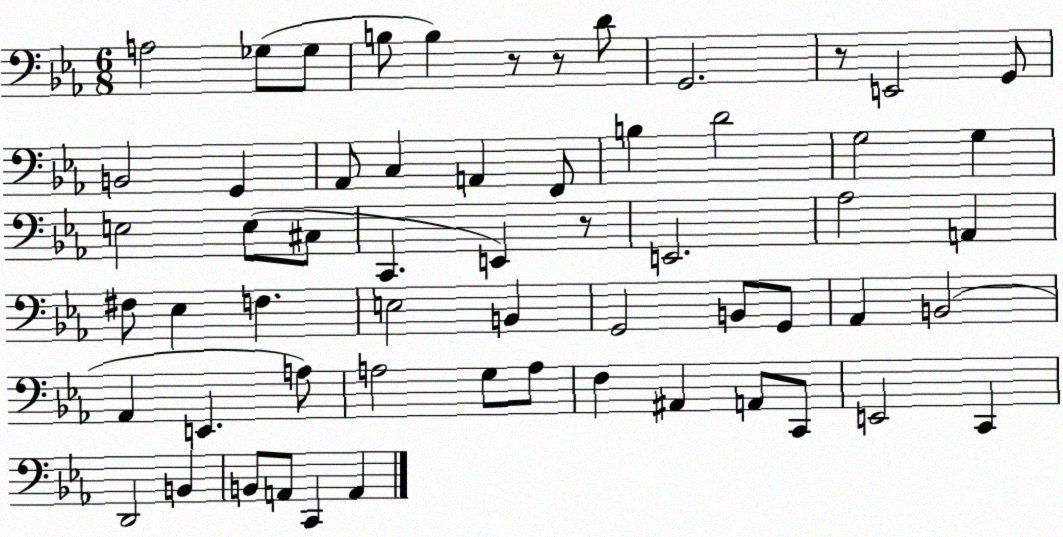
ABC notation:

X:1
T:
M:6/8
L:1/8
K:Eb clef=bass
=A,4 (_G, _G, | =B, =B,2) z z D | G,,6 | z =E,,4 G,, |
=B,,4 G,,2 | A,, C,2 =A,,2 F,, | =B,2 D4 | G,4 G,2 |
=E,4 (=E, ^C, | C,,3 =E,,2) z | =E,,6 | A,4 =A,,2 |
^F, E,2 =F,3 | =E,4 =B,,2 | G,,4 =B,, G,, | A,,2 (=B,,4 |
A,,2 =E,,3 =A,) | =A,4 G, =A, | F,2 ^A,,2 =A,, C,, | =E,,4 C,,2 |
D,,4 =B,,2 | =B,, =A,, C,,2 =A,,2 |]